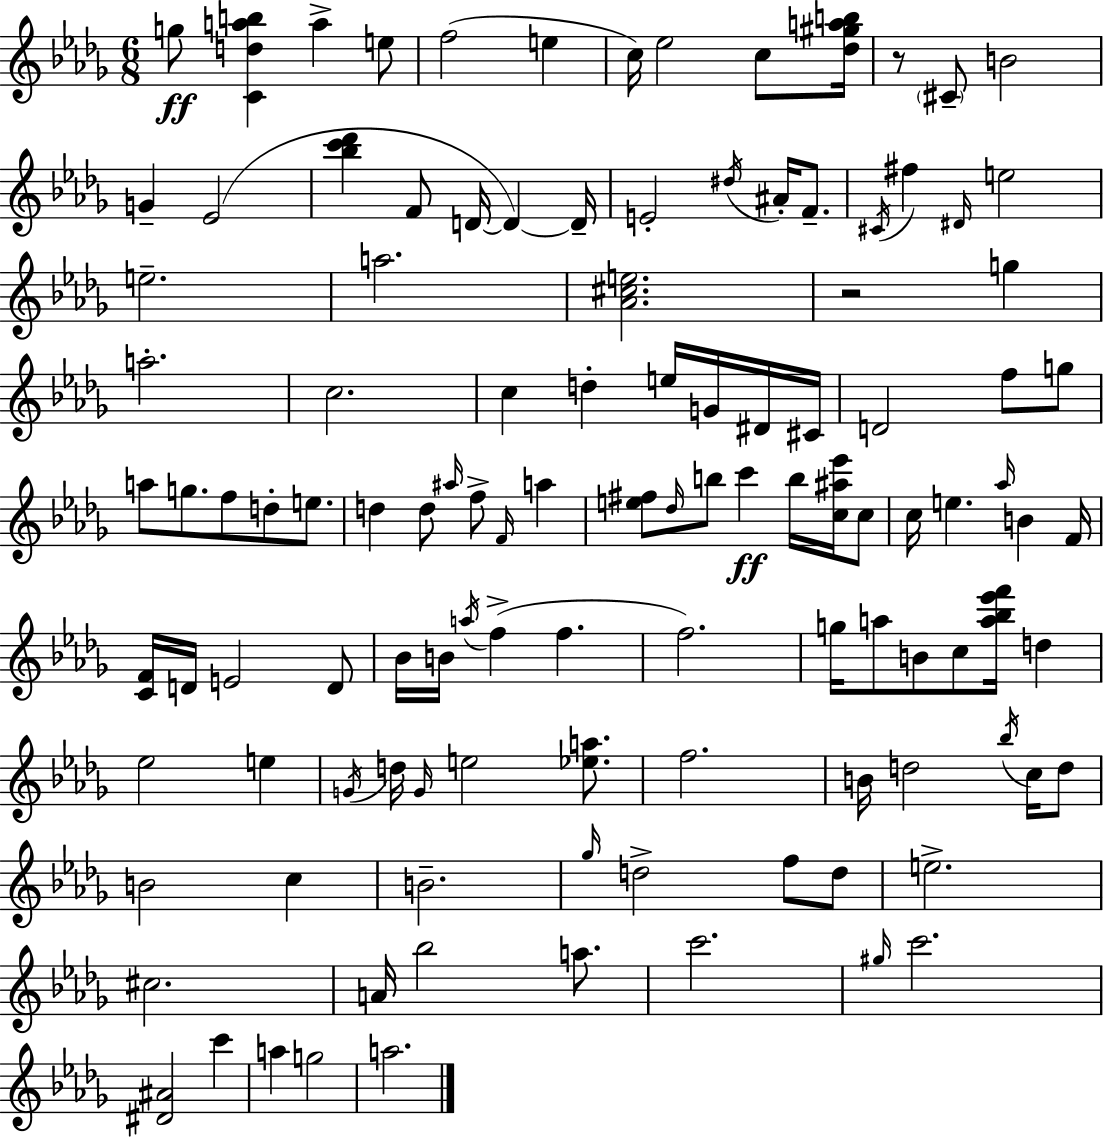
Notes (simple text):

G5/e [C4,D5,A5,B5]/q A5/q E5/e F5/h E5/q C5/s Eb5/h C5/e [Db5,G#5,A5,B5]/s R/e C#4/e B4/h G4/q Eb4/h [Bb5,C6,Db6]/q F4/e D4/s D4/q D4/s E4/h {D#5/s} A#4/s F4/e. {C#4/s} F#5/q {D#4/s} E5/h E5/h. A5/h. [Ab4,C#5,E5]/h. R/h G5/q A5/h. C5/h. C5/q D5/q E5/s G4/s D#4/s C#4/s D4/h F5/e G5/e A5/e G5/e. F5/e D5/e E5/e. D5/q D5/e {A#5/s} F5/e {F4/s} A5/q [E5,F#5]/e {Db5/s} B5/e C6/q B5/s [C5,A#5,Eb6]/s C5/e C5/s E5/q. {Ab5/s} B4/q F4/s [C4,F4]/s D4/s E4/h D4/e Bb4/s B4/s {A5/s} F5/q F5/q. F5/h. G5/s A5/e B4/e C5/e [A5,Bb5,Eb6,F6]/s D5/q Eb5/h E5/q {G4/s} D5/s {G4/s} E5/h [Eb5,A5]/e. F5/h. B4/s D5/h {Bb5/s} C5/s D5/e B4/h C5/q B4/h. {Gb5/s} D5/h F5/e D5/e E5/h. C#5/h. A4/s Bb5/h A5/e. C6/h. {G#5/s} C6/h. [D#4,A#4]/h C6/q A5/q G5/h A5/h.